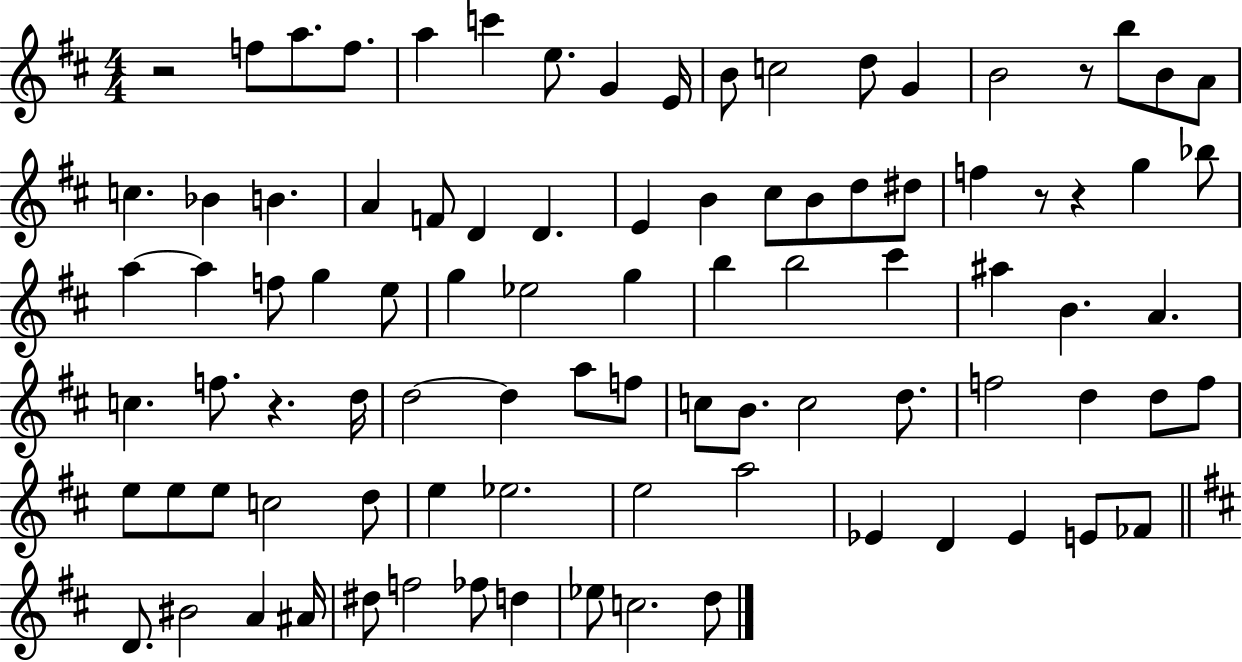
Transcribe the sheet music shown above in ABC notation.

X:1
T:
M:4/4
L:1/8
K:D
z4 =f a3/2 =f3/2 | a2 =c'2 e3/2 G2 E/2 | B =c4 d G2 | B4 z b B A |
=c3 _B2 =B3 | A2 =F D2 D3 | E2 B2 c B d ^d | =f2 z z2 g2 _b |
a2- a2 =f g2 e | g2 _e4 g2 | b2 b4 c'2 | ^a2 B3 =A3 |
=c3 =f3/2 z3 d/2 | d4- d2 a =f | =c B3/2 =c4 d3/2 | =f4 d2 d =f |
e e e =c4 d | e2 _e6 | e4 a4 | _E2 D2 _E2 =E _F ||
K:Bm
D3/2 ^B4 A2 ^A/2 | ^d =f4 _f =d2 | _e =c6 d |]